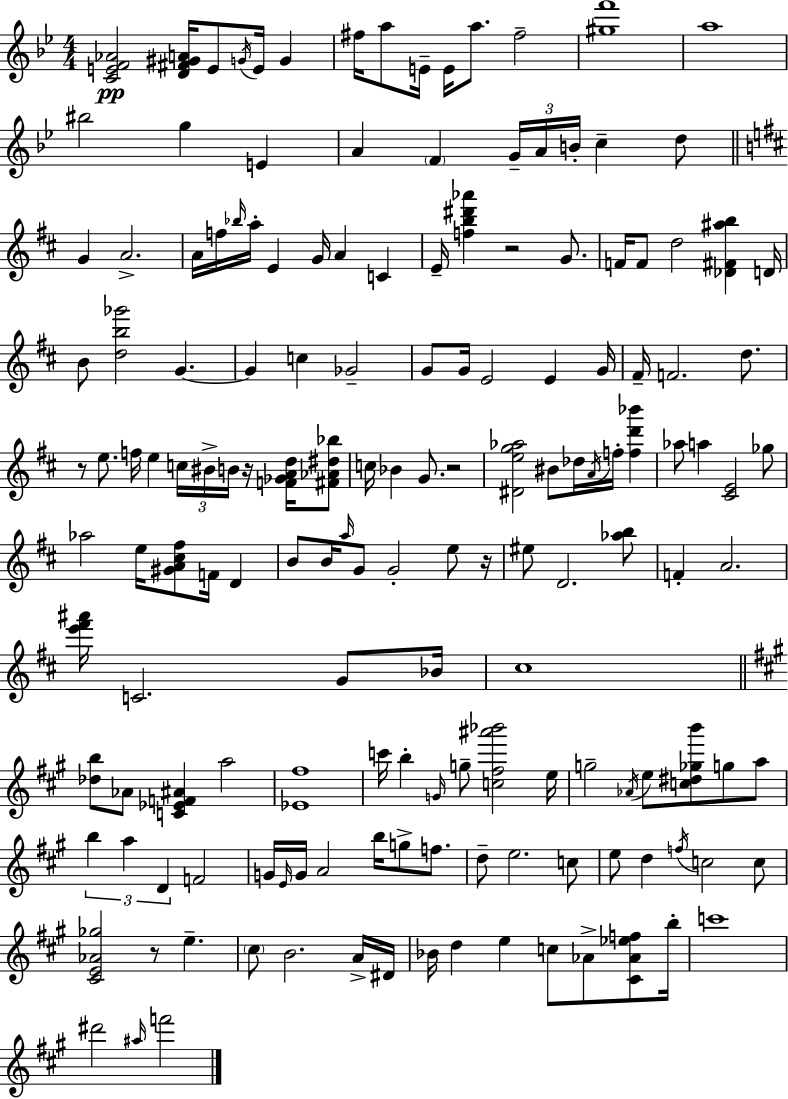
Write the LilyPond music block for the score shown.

{
  \clef treble
  \numericTimeSignature
  \time 4/4
  \key g \minor
  <c' e' f' aes'>2\pp <d' fis' gis' a'>16 e'8 \acciaccatura { g'16 } e'16 g'4 | fis''16 a''8 e'16-- e'16 a''8. fis''2-- | <gis'' f'''>1 | a''1 | \break bis''2 g''4 e'4 | a'4 \parenthesize f'4 \tuplet 3/2 { g'16-- a'16 b'16-. } c''4-- d''8 | \bar "||" \break \key d \major g'4 a'2.-> | a'16 f''16 \grace { bes''16 } a''16-. e'4 g'16 a'4 c'4 | e'16-- <f'' b'' dis''' aes'''>4 r2 g'8. | f'16 f'8 d''2 <des' fis' ais'' b''>4 d'16 | \break b'8 <d'' b'' ges'''>2 g'4.~ | g'4 c''4 ges'2-- | g'8 g'16 e'2 e'4 g'16 | fis'16-- f'2. d''8. | \break r8 e''8. f''16 e''4 \tuplet 3/2 { c''16 bis'16-> b'16 } r16 <f' ges' a' d''>16 <fis' aes' dis'' bes''>8 | c''16 bes'4 g'8. r2 | <dis' e'' g'' aes''>2 bis'8 des''16 \acciaccatura { a'16 } f''16-. <f'' d''' bes'''>4 | aes''8 a''4 <cis' e'>2 ges''8 | \break aes''2 e''16 <gis' a' cis'' fis''>8 f'16 d'4 | b'8 b'16 \grace { a''16 } g'8 g'2-. e''8 r16 | eis''8 d'2. <aes'' b''>8 | f'4-. a'2. | \break <e''' fis''' ais'''>16 c'2. g'8 bes'16 | cis''1 | \bar "||" \break \key a \major <des'' b''>8 aes'8 <c' ees' f' ais'>4 a''2 | <ees' fis''>1 | c'''16 b''4-. \grace { g'16 } g''8-- <c'' fis'' ais''' bes'''>2 e''16 | g''2-- \acciaccatura { aes'16 } e''8 <c'' dis'' ges'' b'''>8 g''8 a''8 | \break \tuplet 3/2 { b''4 a''4 d'4 } f'2 | g'16 \grace { e'16 } g'16 a'2 b''16 g''8-> f''8. | d''8-- e''2. c''8 | e''8 d''4 \acciaccatura { f''16 } c''2 c''8 | \break <cis' e' aes' ges''>2 r8 e''4.-- | \parenthesize cis''8 b'2. a'16-> dis'16 | bes'16 d''4 e''4 c''8 aes'8-> <cis' aes' ees'' f''>8 b''16-. | c'''1 | \break dis'''2 \grace { ais''16 } f'''2 | \bar "|."
}